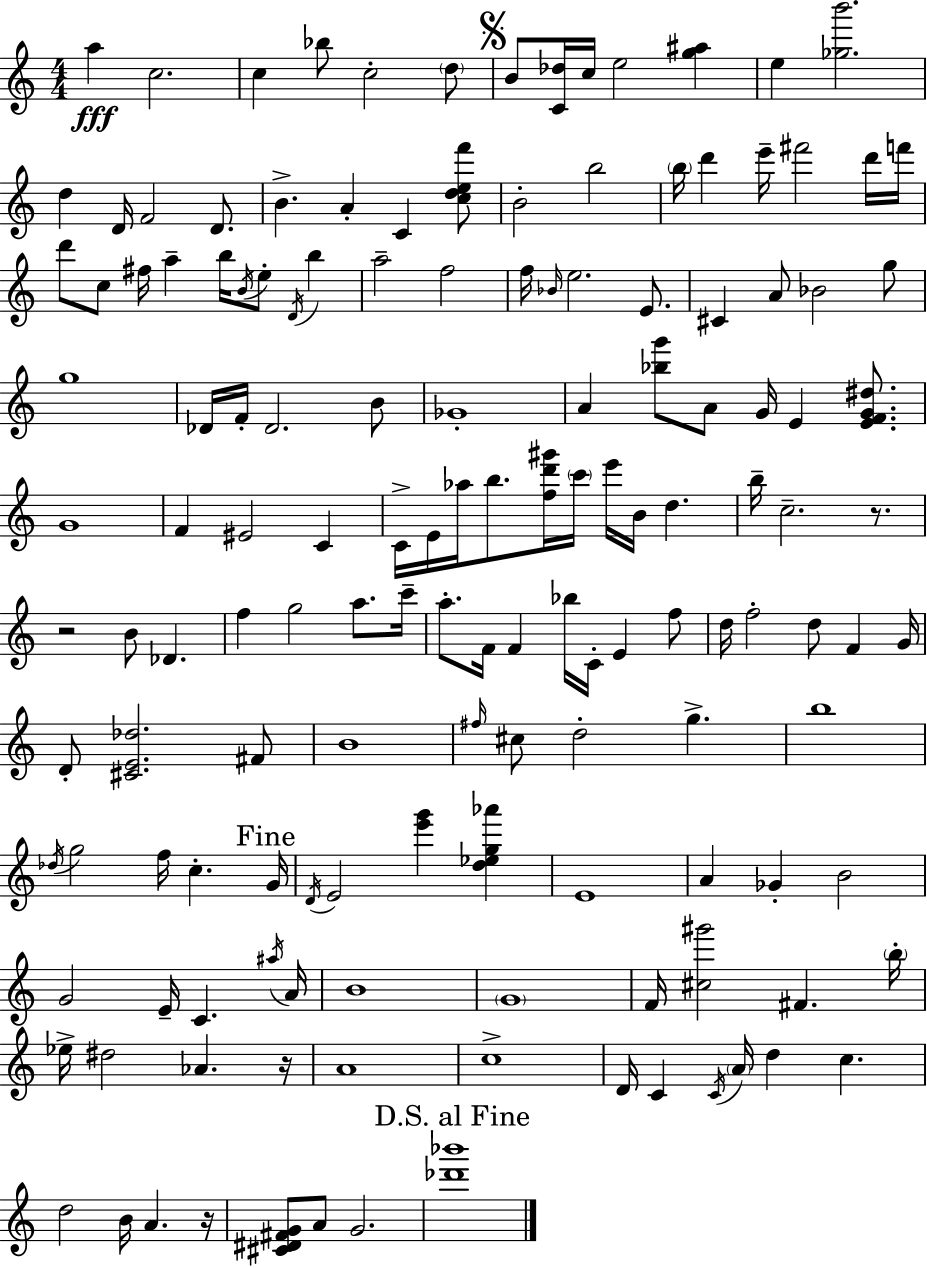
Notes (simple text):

A5/q C5/h. C5/q Bb5/e C5/h D5/e B4/e [C4,Db5]/s C5/s E5/h [G5,A#5]/q E5/q [Gb5,B6]/h. D5/q D4/s F4/h D4/e. B4/q. A4/q C4/q [C5,D5,E5,F6]/e B4/h B5/h B5/s D6/q E6/s F#6/h D6/s F6/s D6/e C5/e F#5/s A5/q B5/s {B4/s} E5/e {D4/s} B5/q A5/h F5/h F5/s {Bb4/s} E5/h. E4/e. C#4/q A4/e Bb4/h G5/e G5/w Db4/s F4/s Db4/h. B4/e Gb4/w A4/q [Bb5,G6]/e A4/e G4/s E4/q [E4,F4,G4,D#5]/e. G4/w F4/q E#4/h C4/q C4/s E4/s Ab5/s B5/e. [F5,D6,G#6]/s C6/s E6/s B4/s D5/q. B5/s C5/h. R/e. R/h B4/e Db4/q. F5/q G5/h A5/e. C6/s A5/e. F4/s F4/q Bb5/s C4/s E4/q F5/e D5/s F5/h D5/e F4/q G4/s D4/e [C#4,E4,Db5]/h. F#4/e B4/w {F#5/s} C#5/e D5/h G5/q. B5/w {Db5/s} G5/h F5/s C5/q. G4/s {D4/s} E4/h [E6,G6]/q [D5,Eb5,G5,Ab6]/q E4/w A4/q Gb4/q B4/h G4/h E4/s C4/q. {A#5/s} A4/s B4/w G4/w F4/s [C#5,G#6]/h F#4/q. B5/s Eb5/s D#5/h Ab4/q. R/s A4/w C5/w D4/s C4/q {C4/s} A4/s D5/q C5/q. D5/h B4/s A4/q. R/s [C#4,D#4,F#4,G4]/e A4/e G4/h. [Db6,Bb6]/w